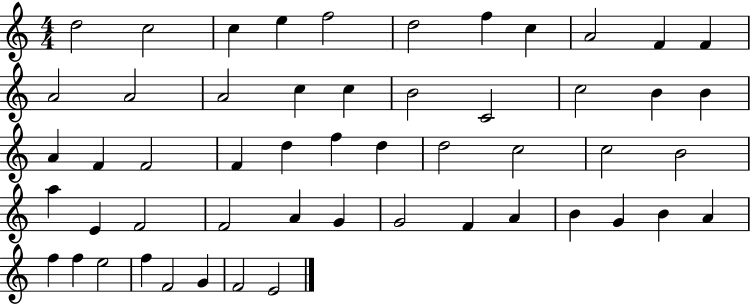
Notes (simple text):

D5/h C5/h C5/q E5/q F5/h D5/h F5/q C5/q A4/h F4/q F4/q A4/h A4/h A4/h C5/q C5/q B4/h C4/h C5/h B4/q B4/q A4/q F4/q F4/h F4/q D5/q F5/q D5/q D5/h C5/h C5/h B4/h A5/q E4/q F4/h F4/h A4/q G4/q G4/h F4/q A4/q B4/q G4/q B4/q A4/q F5/q F5/q E5/h F5/q F4/h G4/q F4/h E4/h